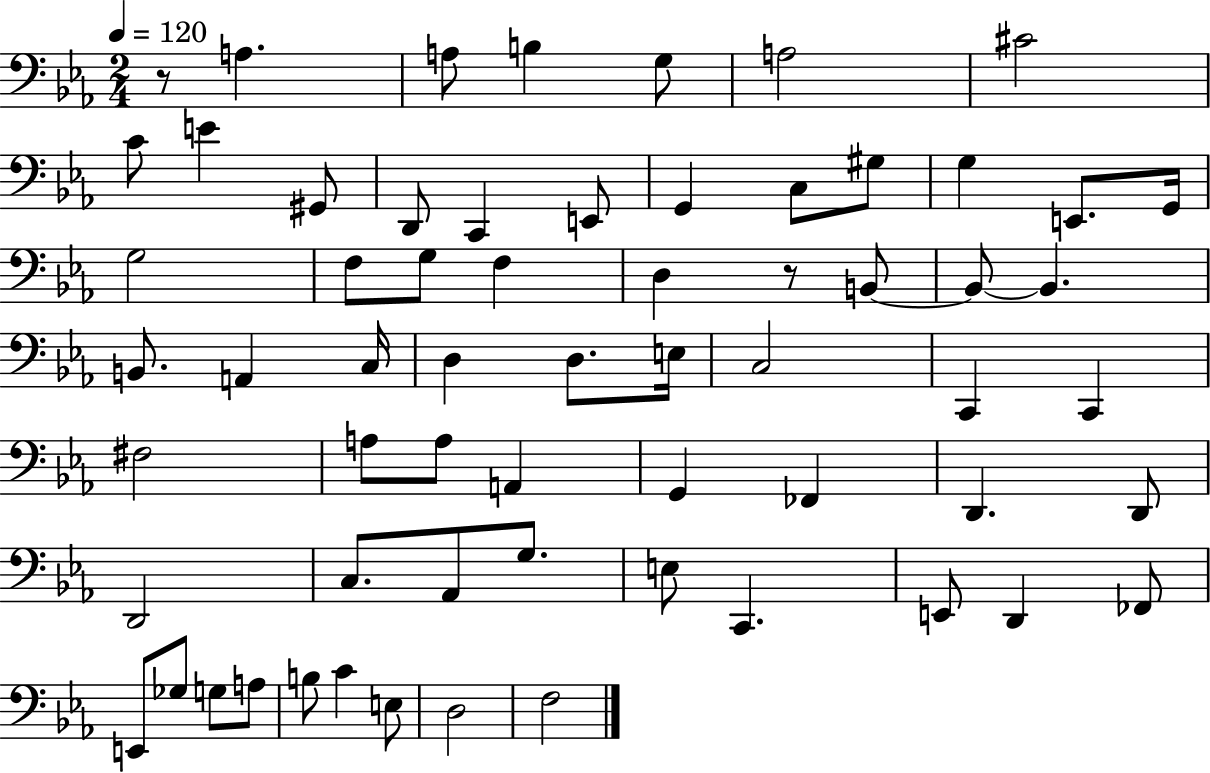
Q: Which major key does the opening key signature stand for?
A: Eb major